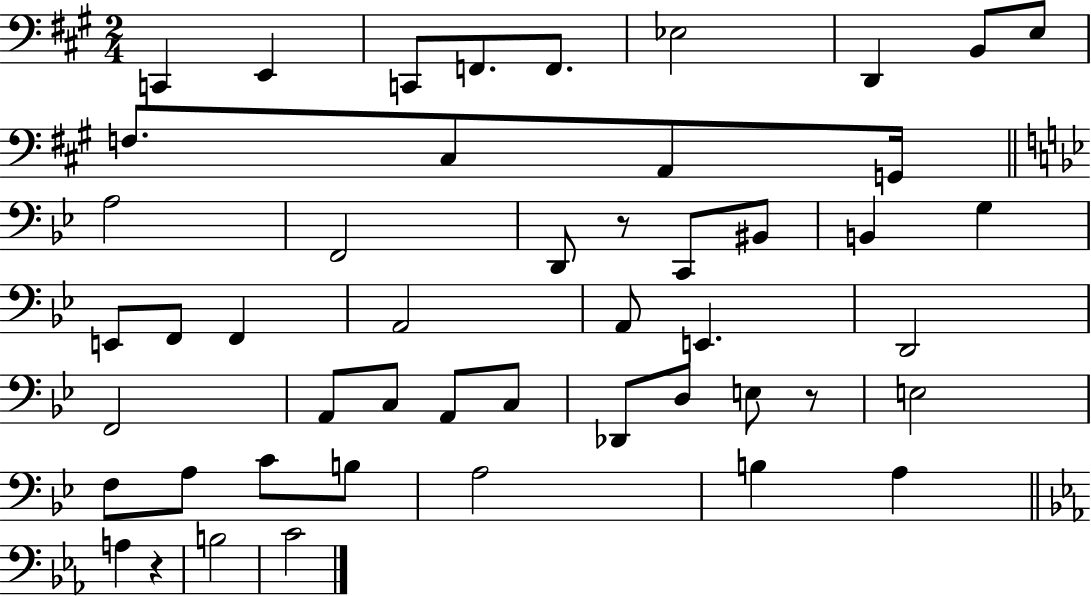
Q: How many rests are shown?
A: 3